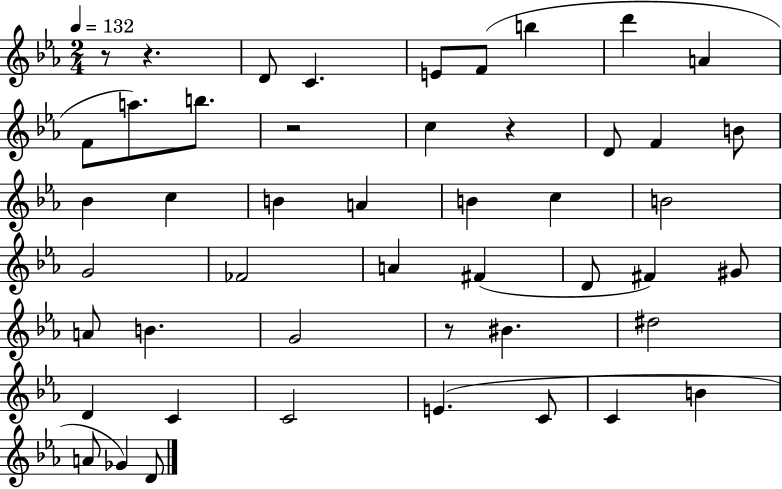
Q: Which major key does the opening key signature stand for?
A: Eb major